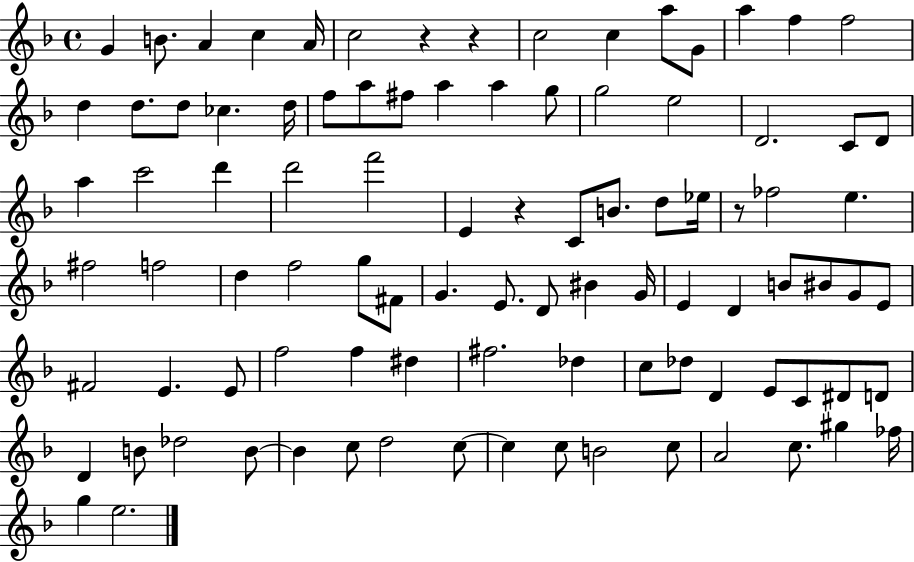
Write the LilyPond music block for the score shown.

{
  \clef treble
  \time 4/4
  \defaultTimeSignature
  \key f \major
  g'4 b'8. a'4 c''4 a'16 | c''2 r4 r4 | c''2 c''4 a''8 g'8 | a''4 f''4 f''2 | \break d''4 d''8. d''8 ces''4. d''16 | f''8 a''8 fis''8 a''4 a''4 g''8 | g''2 e''2 | d'2. c'8 d'8 | \break a''4 c'''2 d'''4 | d'''2 f'''2 | e'4 r4 c'8 b'8. d''8 ees''16 | r8 fes''2 e''4. | \break fis''2 f''2 | d''4 f''2 g''8 fis'8 | g'4. e'8. d'8 bis'4 g'16 | e'4 d'4 b'8 bis'8 g'8 e'8 | \break fis'2 e'4. e'8 | f''2 f''4 dis''4 | fis''2. des''4 | c''8 des''8 d'4 e'8 c'8 dis'8 d'8 | \break d'4 b'8 des''2 b'8~ | b'4 c''8 d''2 c''8~ | c''4 c''8 b'2 c''8 | a'2 c''8. gis''4 fes''16 | \break g''4 e''2. | \bar "|."
}